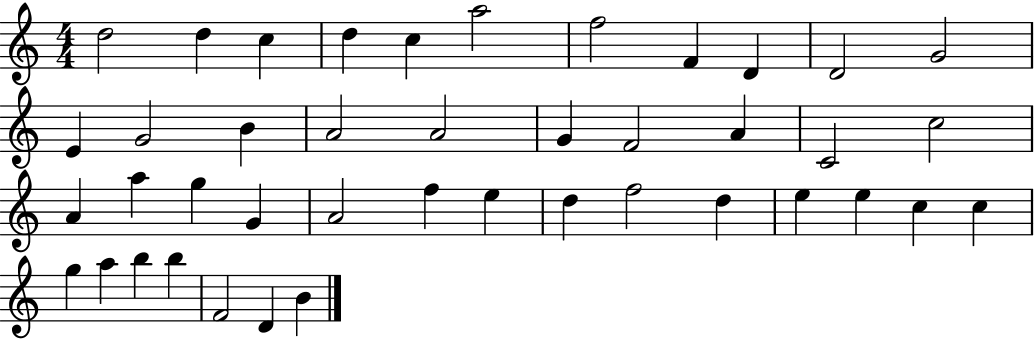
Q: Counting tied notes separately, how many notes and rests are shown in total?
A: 42